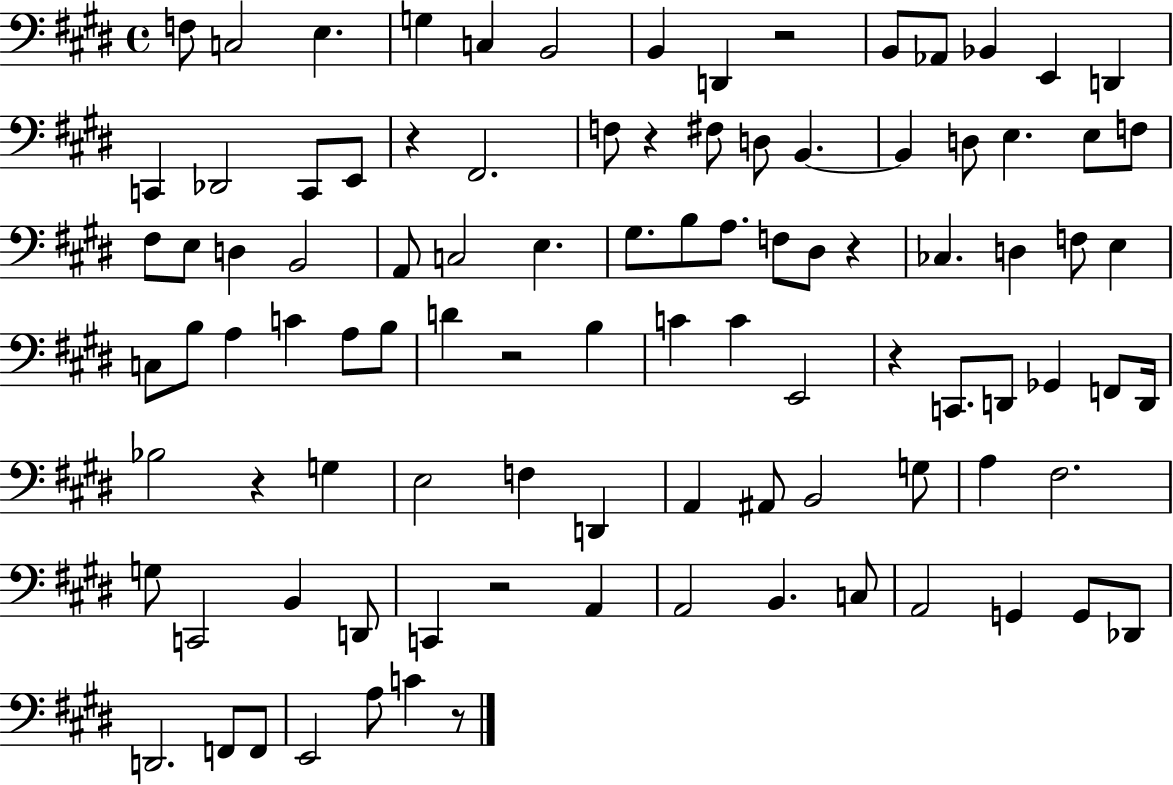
X:1
T:
M:C
L:1/8
K:E clef=bass
=F, =C,4 E,3 | =G,2 =C,2 B,,4 | B,,2 =D,,2 z4 | B,, _A,, _B,,2 E,,2 =D,,2 |
=C,,2 _D,,4 =C,, E,, | z2 F,,6 | =F, z2 ^F, =D, B,,3- | B,,2 =D, E,3 E, =F, |
F, E, =D,2 B,,4 | A,, =C,4 E,3 | G,3/2 B, A,3/2 =F, D, z2 | _C,3 =D,2 =F, E,2 |
=C, B, A,2 =C2 A, B, | =D2 z4 B,2 | =C2 =C2 E,,4 | z2 =C,,3/2 =D,, _G,,2 =F,, =D,,/2 |
_B,4 z2 =G,2 | E,4 =F,2 =D,,2 | A,,2 ^A,, B,,4 =G, | A,2 F,6 |
=G, =C,,4 B,,2 =D,, | =C,,2 z4 A,,2 | A,,4 B,,3 =C, | A,,4 =G,,2 =G,, _D,, |
=D,,6 =F,, =F,, | E,,4 A, =C2 z |]